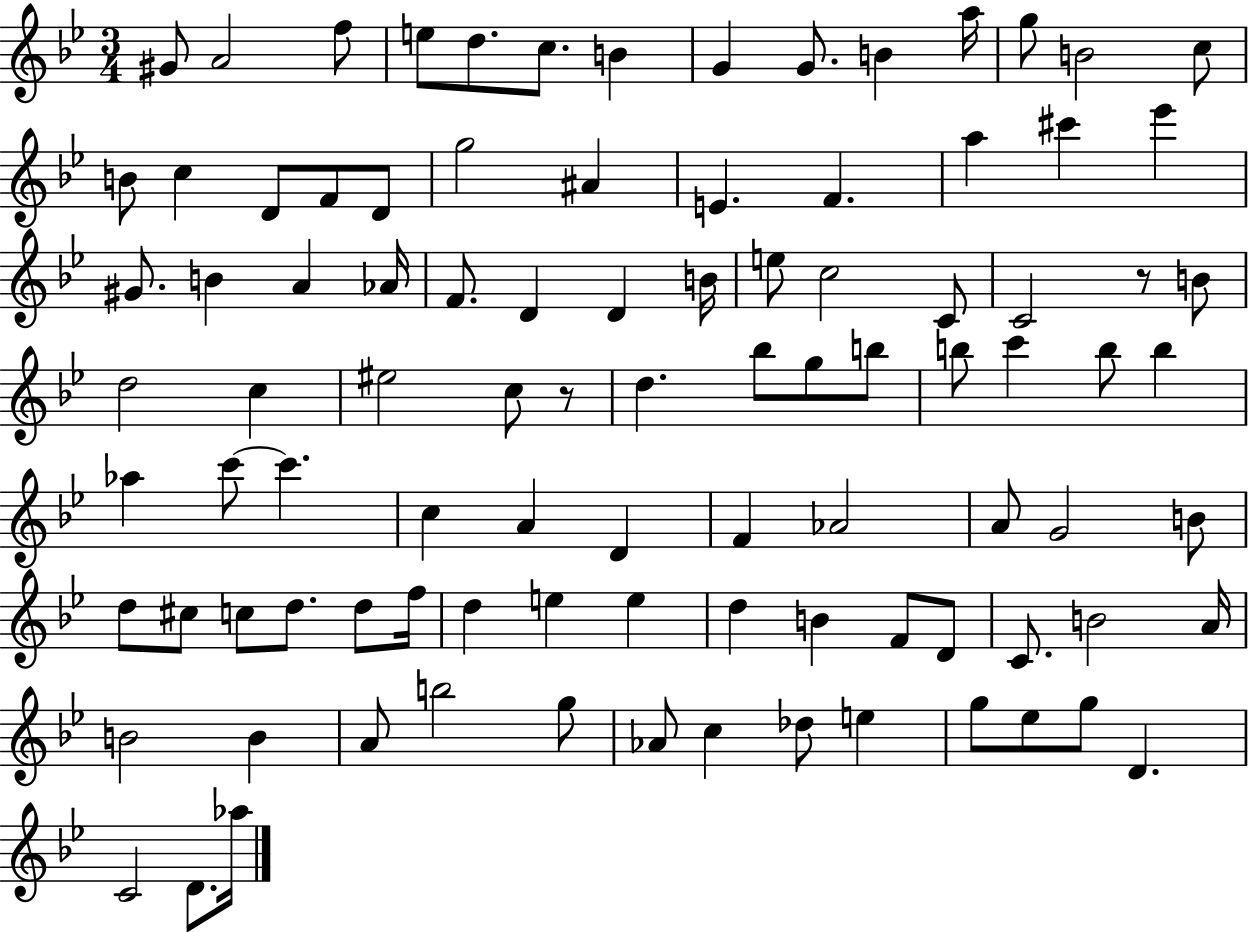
G#4/e A4/h F5/e E5/e D5/e. C5/e. B4/q G4/q G4/e. B4/q A5/s G5/e B4/h C5/e B4/e C5/q D4/e F4/e D4/e G5/h A#4/q E4/q. F4/q. A5/q C#6/q Eb6/q G#4/e. B4/q A4/q Ab4/s F4/e. D4/q D4/q B4/s E5/e C5/h C4/e C4/h R/e B4/e D5/h C5/q E#5/h C5/e R/e D5/q. Bb5/e G5/e B5/e B5/e C6/q B5/e B5/q Ab5/q C6/e C6/q. C5/q A4/q D4/q F4/q Ab4/h A4/e G4/h B4/e D5/e C#5/e C5/e D5/e. D5/e F5/s D5/q E5/q E5/q D5/q B4/q F4/e D4/e C4/e. B4/h A4/s B4/h B4/q A4/e B5/h G5/e Ab4/e C5/q Db5/e E5/q G5/e Eb5/e G5/e D4/q. C4/h D4/e. Ab5/s